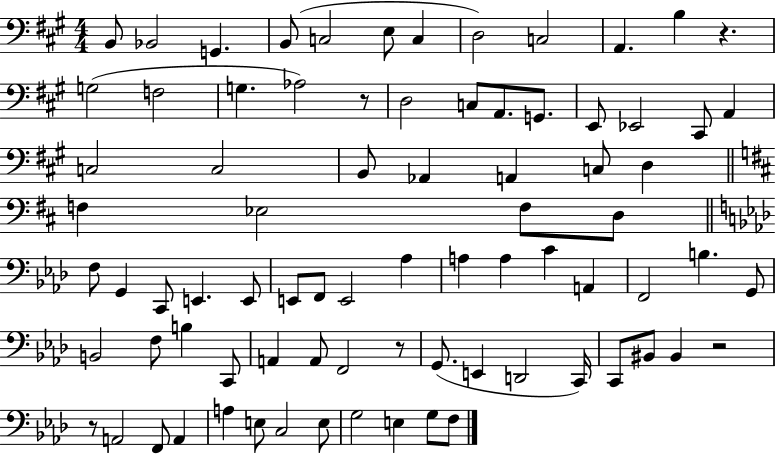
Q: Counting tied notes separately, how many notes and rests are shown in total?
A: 80